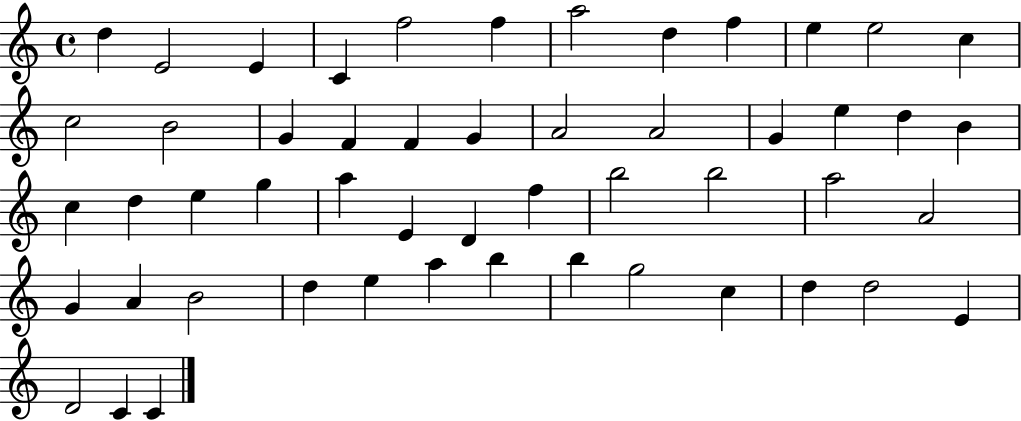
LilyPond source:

{
  \clef treble
  \time 4/4
  \defaultTimeSignature
  \key c \major
  d''4 e'2 e'4 | c'4 f''2 f''4 | a''2 d''4 f''4 | e''4 e''2 c''4 | \break c''2 b'2 | g'4 f'4 f'4 g'4 | a'2 a'2 | g'4 e''4 d''4 b'4 | \break c''4 d''4 e''4 g''4 | a''4 e'4 d'4 f''4 | b''2 b''2 | a''2 a'2 | \break g'4 a'4 b'2 | d''4 e''4 a''4 b''4 | b''4 g''2 c''4 | d''4 d''2 e'4 | \break d'2 c'4 c'4 | \bar "|."
}